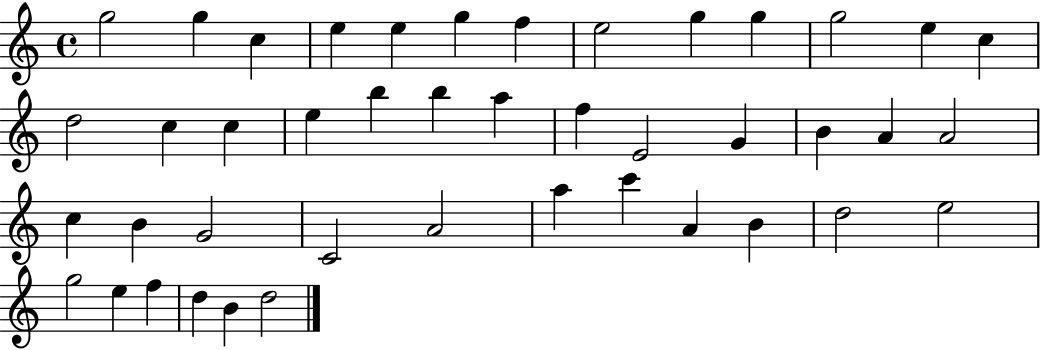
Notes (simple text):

G5/h G5/q C5/q E5/q E5/q G5/q F5/q E5/h G5/q G5/q G5/h E5/q C5/q D5/h C5/q C5/q E5/q B5/q B5/q A5/q F5/q E4/h G4/q B4/q A4/q A4/h C5/q B4/q G4/h C4/h A4/h A5/q C6/q A4/q B4/q D5/h E5/h G5/h E5/q F5/q D5/q B4/q D5/h